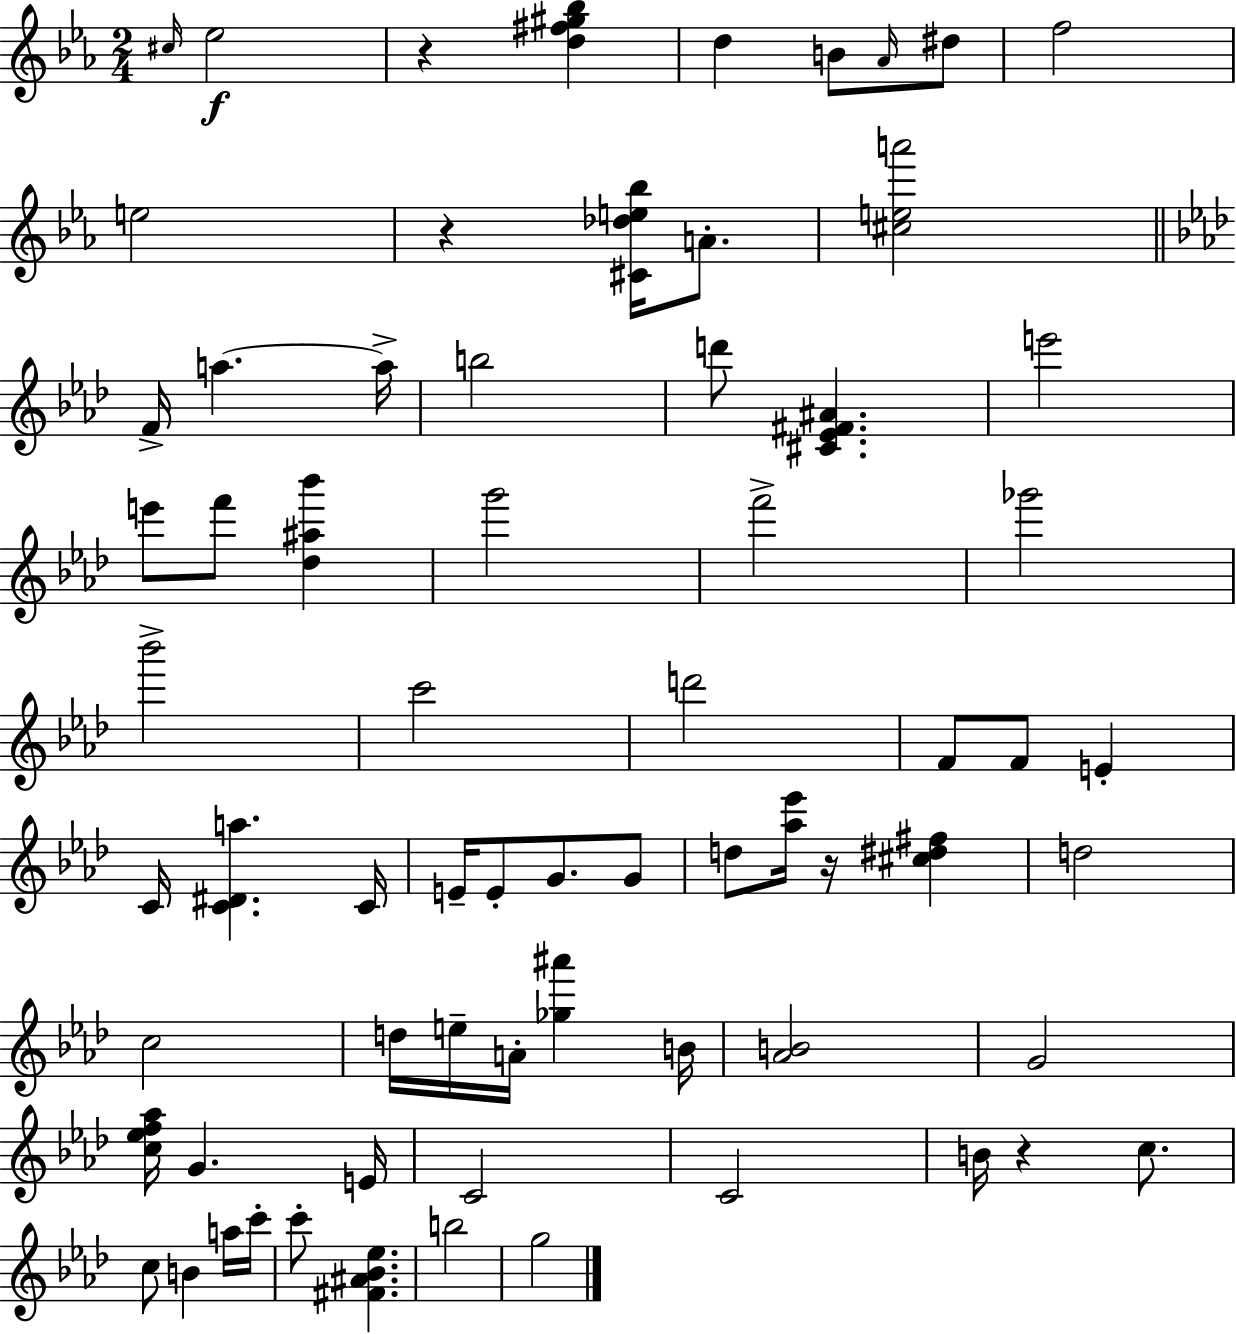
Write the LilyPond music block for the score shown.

{
  \clef treble
  \numericTimeSignature
  \time 2/4
  \key c \minor
  \grace { cis''16 }\f ees''2 | r4 <d'' fis'' gis'' bes''>4 | d''4 b'8 \grace { aes'16 } dis''8 | f''2 | \break e''2 | r4 <cis' des'' e'' bes''>16 a'8.-. | <cis'' e'' a'''>2 | \bar "||" \break \key f \minor f'16-> a''4.~ a''16-> | b''2 | d'''8 <cis' ees' fis' ais'>4. | e'''2 | \break e'''8 f'''8 <des'' ais'' bes'''>4 | g'''2 | f'''2-> | ges'''2 | \break bes'''2-> | c'''2 | d'''2 | f'8 f'8 e'4-. | \break c'16 <c' dis' a''>4. c'16 | e'16-- e'8-. g'8. g'8 | d''8 <aes'' ees'''>16 r16 <cis'' dis'' fis''>4 | d''2 | \break c''2 | d''16 e''16-- a'16-. <ges'' ais'''>4 b'16 | <aes' b'>2 | g'2 | \break <c'' ees'' f'' aes''>16 g'4. e'16 | c'2 | c'2 | b'16 r4 c''8. | \break c''8 b'4 a''16 c'''16-. | c'''8-. <fis' ais' bes' ees''>4. | b''2 | g''2 | \break \bar "|."
}